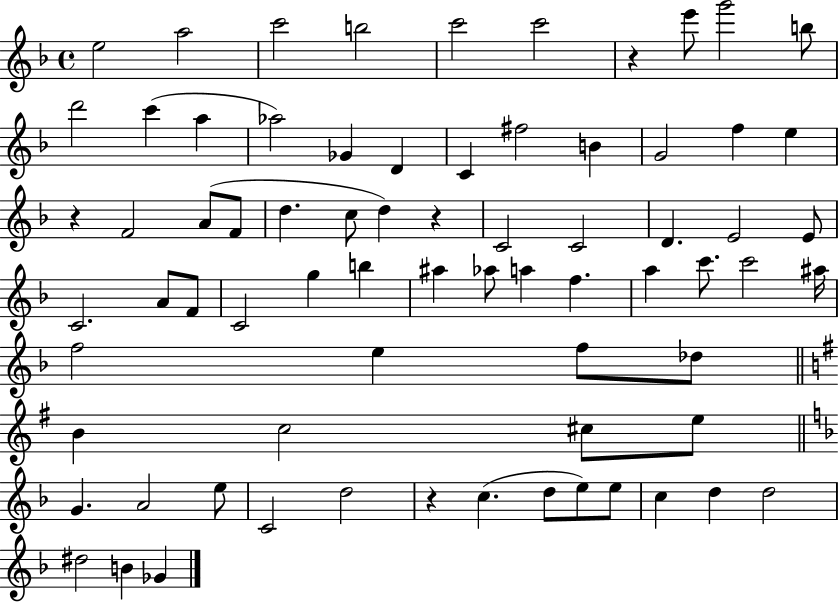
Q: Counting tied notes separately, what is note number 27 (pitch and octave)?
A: D5